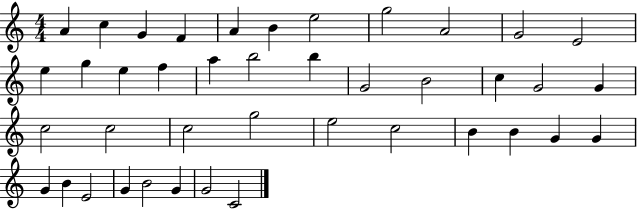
{
  \clef treble
  \numericTimeSignature
  \time 4/4
  \key c \major
  a'4 c''4 g'4 f'4 | a'4 b'4 e''2 | g''2 a'2 | g'2 e'2 | \break e''4 g''4 e''4 f''4 | a''4 b''2 b''4 | g'2 b'2 | c''4 g'2 g'4 | \break c''2 c''2 | c''2 g''2 | e''2 c''2 | b'4 b'4 g'4 g'4 | \break g'4 b'4 e'2 | g'4 b'2 g'4 | g'2 c'2 | \bar "|."
}